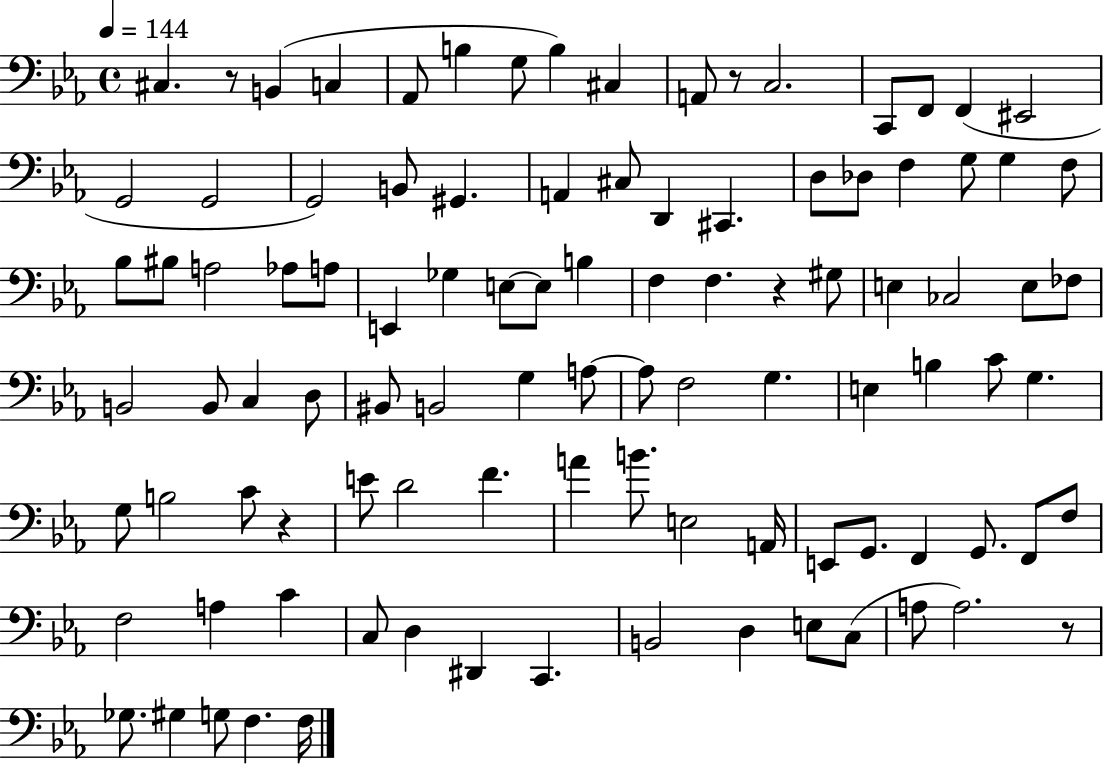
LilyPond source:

{
  \clef bass
  \time 4/4
  \defaultTimeSignature
  \key ees \major
  \tempo 4 = 144
  cis4. r8 b,4( c4 | aes,8 b4 g8 b4) cis4 | a,8 r8 c2. | c,8 f,8 f,4( eis,2 | \break g,2 g,2 | g,2) b,8 gis,4. | a,4 cis8 d,4 cis,4. | d8 des8 f4 g8 g4 f8 | \break bes8 bis8 a2 aes8 a8 | e,4 ges4 e8~ e8 b4 | f4 f4. r4 gis8 | e4 ces2 e8 fes8 | \break b,2 b,8 c4 d8 | bis,8 b,2 g4 a8~ | a8 f2 g4. | e4 b4 c'8 g4. | \break g8 b2 c'8 r4 | e'8 d'2 f'4. | a'4 b'8. e2 a,16 | e,8 g,8. f,4 g,8. f,8 f8 | \break f2 a4 c'4 | c8 d4 dis,4 c,4. | b,2 d4 e8 c8( | a8 a2.) r8 | \break ges8. gis4 g8 f4. f16 | \bar "|."
}